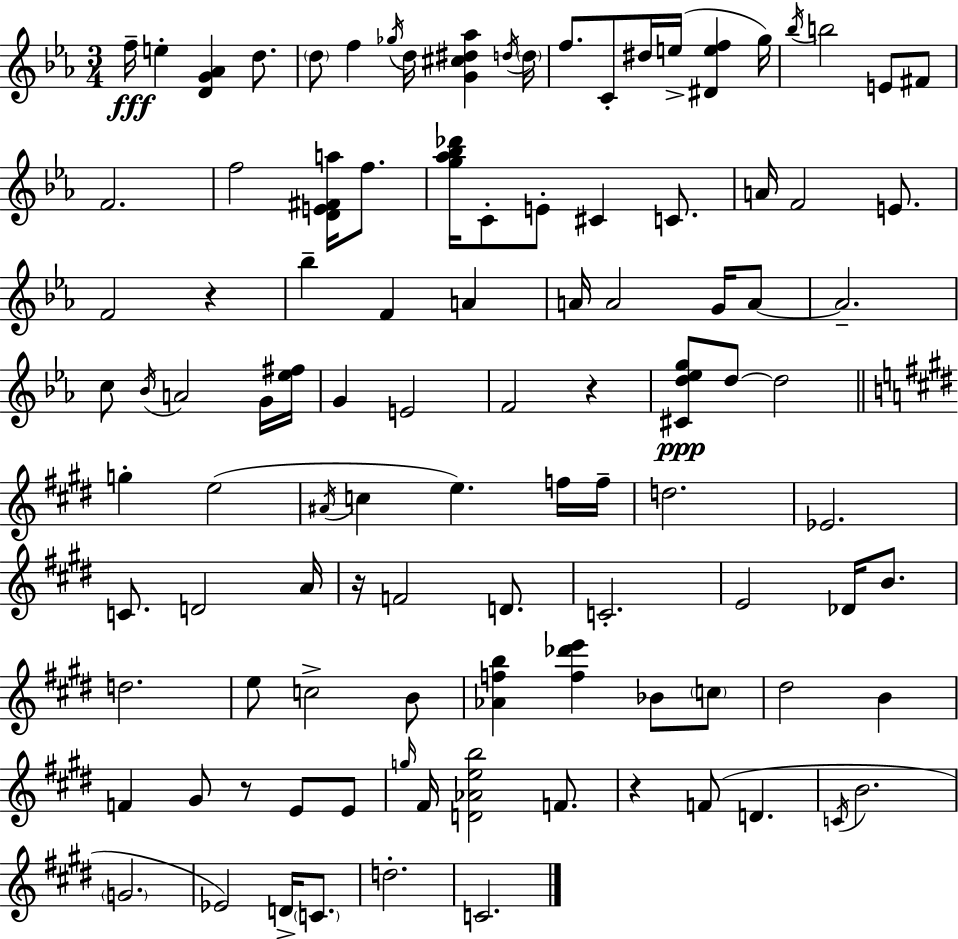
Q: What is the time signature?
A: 3/4